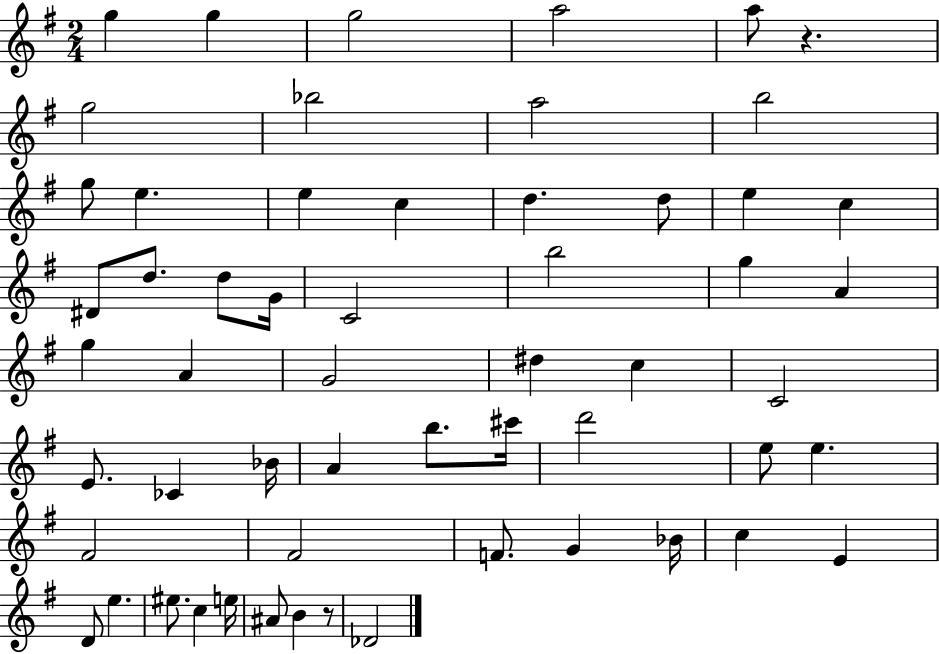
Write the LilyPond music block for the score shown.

{
  \clef treble
  \numericTimeSignature
  \time 2/4
  \key g \major
  g''4 g''4 | g''2 | a''2 | a''8 r4. | \break g''2 | bes''2 | a''2 | b''2 | \break g''8 e''4. | e''4 c''4 | d''4. d''8 | e''4 c''4 | \break dis'8 d''8. d''8 g'16 | c'2 | b''2 | g''4 a'4 | \break g''4 a'4 | g'2 | dis''4 c''4 | c'2 | \break e'8. ces'4 bes'16 | a'4 b''8. cis'''16 | d'''2 | e''8 e''4. | \break fis'2 | fis'2 | f'8. g'4 bes'16 | c''4 e'4 | \break d'8 e''4. | eis''8. c''4 e''16 | ais'8 b'4 r8 | des'2 | \break \bar "|."
}